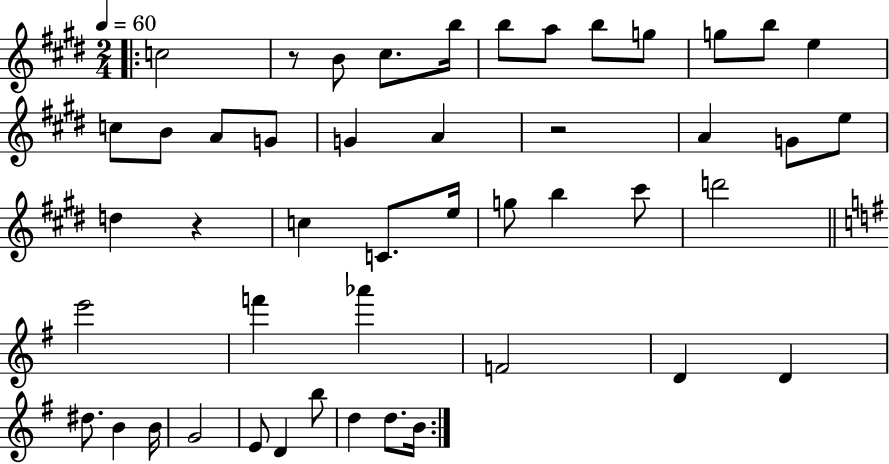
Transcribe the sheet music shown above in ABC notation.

X:1
T:
M:2/4
L:1/8
Q:1/4=60
K:E
|: =c4 | z B c3/2 b/2 | b a b =g | =g b e2 |
=c B A =G | =G2 A2 | z4 | A2 =G e |
=d2 z2 | =c2 =C3/2 e/2 | =g b2 c' | =d'4 ||
K:G
e'4 | =f'2 _a'2 | =F4 | D2 D2 |
^d3/2 B2 B/2 | G4 | E D2 b | d2 d3/2 B/2 :|